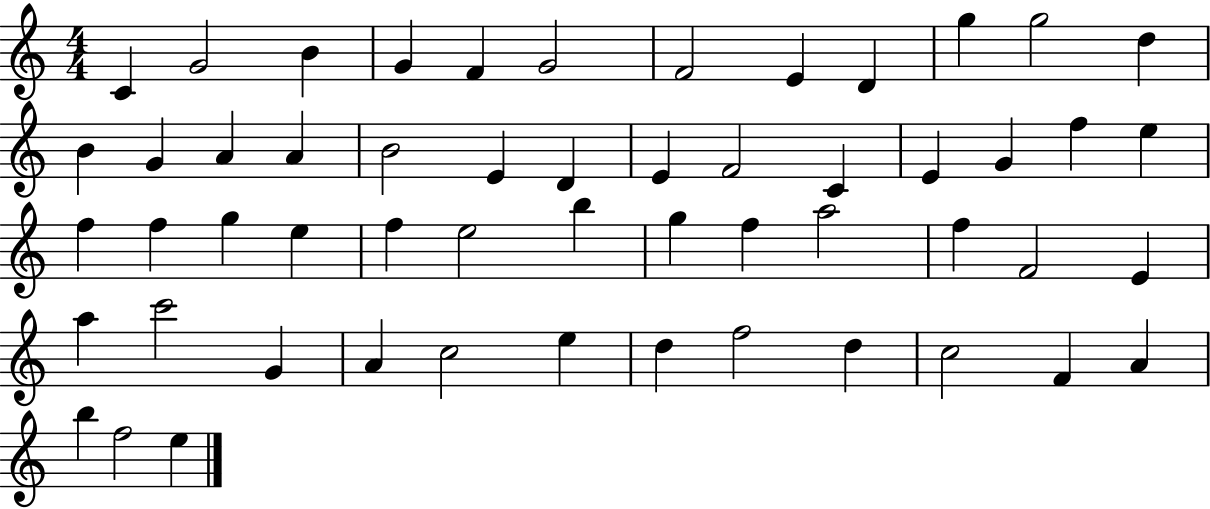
C4/q G4/h B4/q G4/q F4/q G4/h F4/h E4/q D4/q G5/q G5/h D5/q B4/q G4/q A4/q A4/q B4/h E4/q D4/q E4/q F4/h C4/q E4/q G4/q F5/q E5/q F5/q F5/q G5/q E5/q F5/q E5/h B5/q G5/q F5/q A5/h F5/q F4/h E4/q A5/q C6/h G4/q A4/q C5/h E5/q D5/q F5/h D5/q C5/h F4/q A4/q B5/q F5/h E5/q